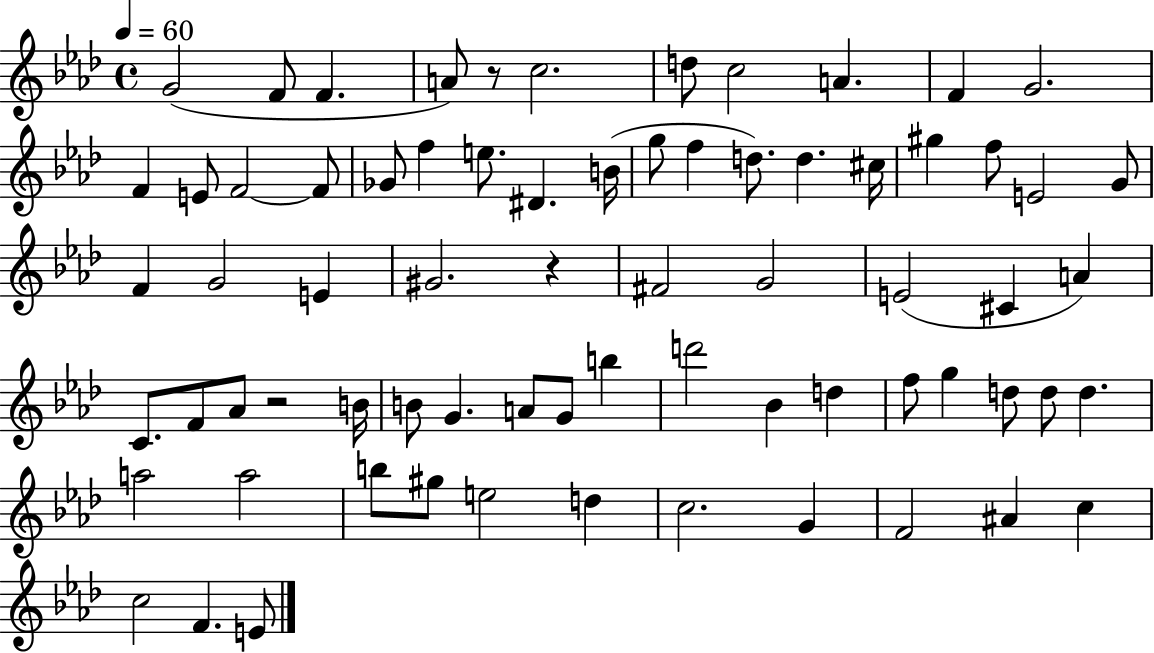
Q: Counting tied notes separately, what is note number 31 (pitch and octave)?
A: E4